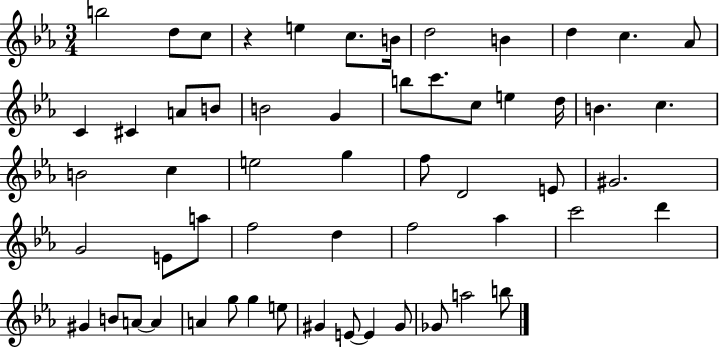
B5/h D5/e C5/e R/q E5/q C5/e. B4/s D5/h B4/q D5/q C5/q. Ab4/e C4/q C#4/q A4/e B4/e B4/h G4/q B5/e C6/e. C5/e E5/q D5/s B4/q. C5/q. B4/h C5/q E5/h G5/q F5/e D4/h E4/e G#4/h. G4/h E4/e A5/e F5/h D5/q F5/h Ab5/q C6/h D6/q G#4/q B4/e A4/e A4/q A4/q G5/e G5/q E5/e G#4/q E4/e E4/q G#4/e Gb4/e A5/h B5/e